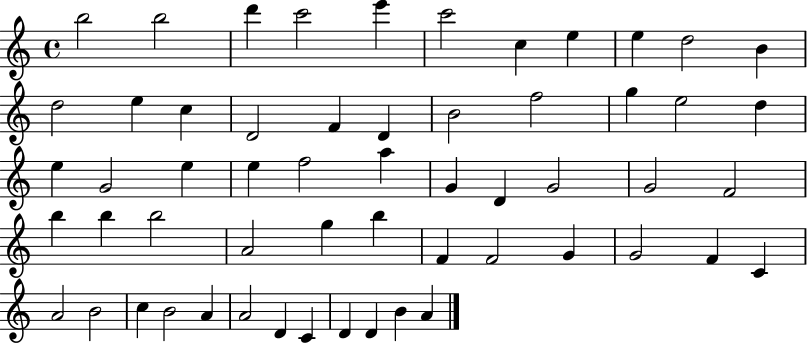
{
  \clef treble
  \time 4/4
  \defaultTimeSignature
  \key c \major
  b''2 b''2 | d'''4 c'''2 e'''4 | c'''2 c''4 e''4 | e''4 d''2 b'4 | \break d''2 e''4 c''4 | d'2 f'4 d'4 | b'2 f''2 | g''4 e''2 d''4 | \break e''4 g'2 e''4 | e''4 f''2 a''4 | g'4 d'4 g'2 | g'2 f'2 | \break b''4 b''4 b''2 | a'2 g''4 b''4 | f'4 f'2 g'4 | g'2 f'4 c'4 | \break a'2 b'2 | c''4 b'2 a'4 | a'2 d'4 c'4 | d'4 d'4 b'4 a'4 | \break \bar "|."
}